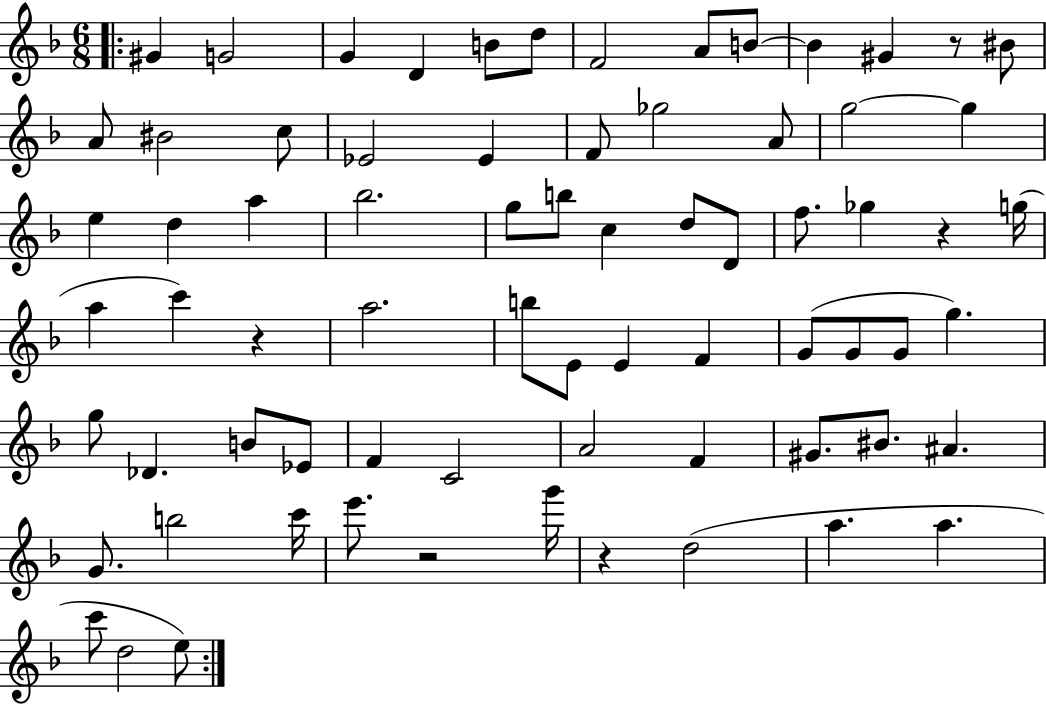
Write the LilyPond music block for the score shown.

{
  \clef treble
  \numericTimeSignature
  \time 6/8
  \key f \major
  \repeat volta 2 { \bar ".|:" gis'4 g'2 | g'4 d'4 b'8 d''8 | f'2 a'8 b'8~ | b'4 gis'4 r8 bis'8 | \break a'8 bis'2 c''8 | ees'2 ees'4 | f'8 ges''2 a'8 | g''2~ g''4 | \break e''4 d''4 a''4 | bes''2. | g''8 b''8 c''4 d''8 d'8 | f''8. ges''4 r4 g''16( | \break a''4 c'''4) r4 | a''2. | b''8 e'8 e'4 f'4 | g'8( g'8 g'8 g''4.) | \break g''8 des'4. b'8 ees'8 | f'4 c'2 | a'2 f'4 | gis'8. bis'8. ais'4. | \break g'8. b''2 c'''16 | e'''8. r2 g'''16 | r4 d''2( | a''4. a''4. | \break c'''8 d''2 e''8) | }
}